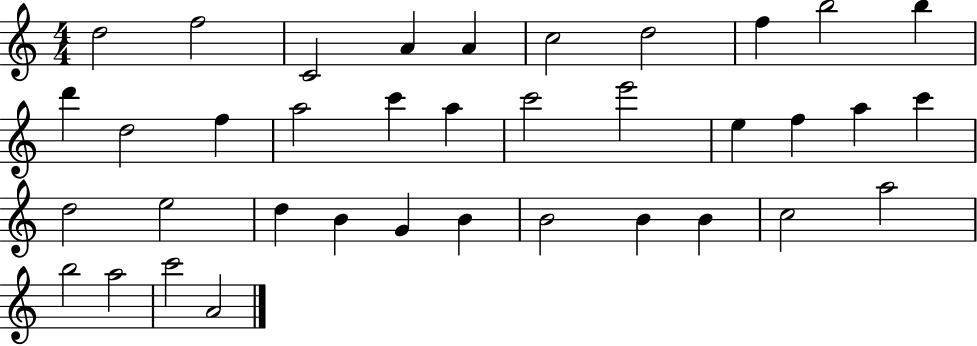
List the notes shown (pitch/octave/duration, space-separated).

D5/h F5/h C4/h A4/q A4/q C5/h D5/h F5/q B5/h B5/q D6/q D5/h F5/q A5/h C6/q A5/q C6/h E6/h E5/q F5/q A5/q C6/q D5/h E5/h D5/q B4/q G4/q B4/q B4/h B4/q B4/q C5/h A5/h B5/h A5/h C6/h A4/h